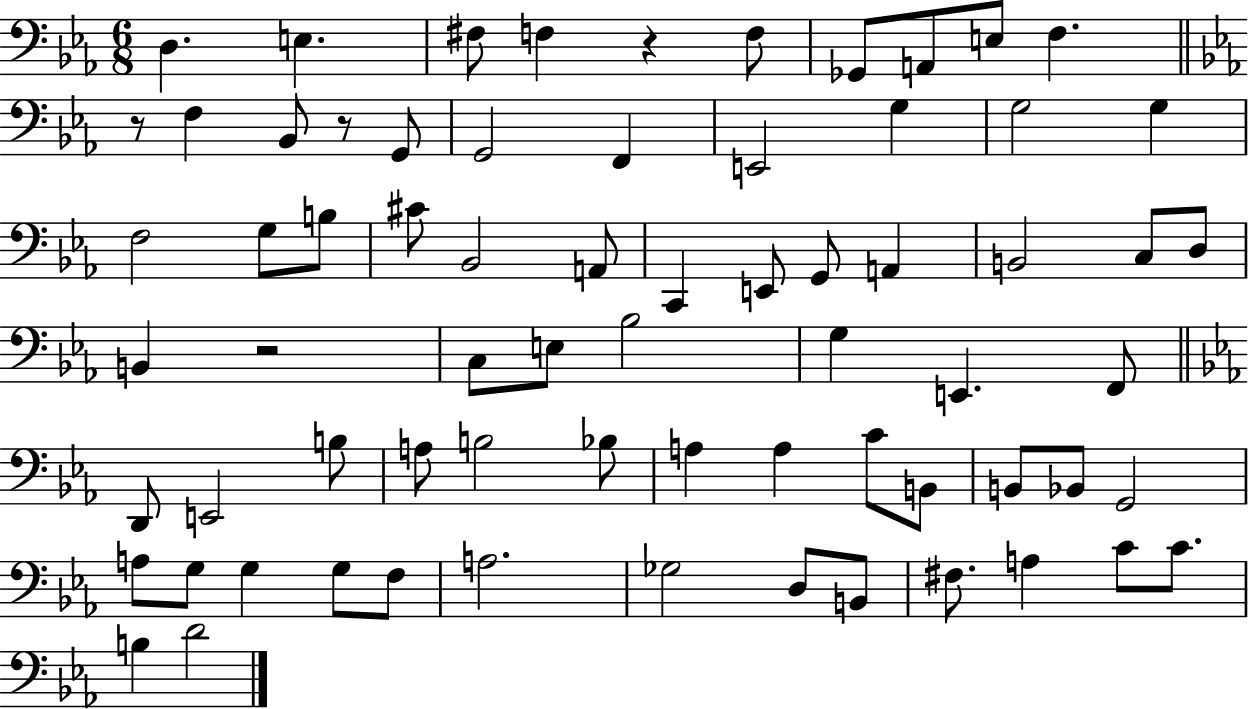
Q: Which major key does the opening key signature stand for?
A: Eb major